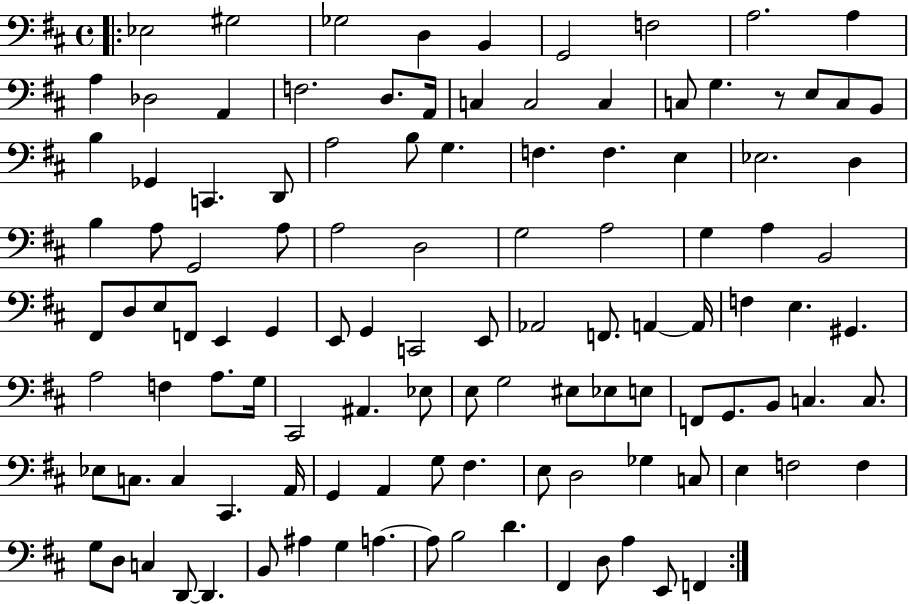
{
  \clef bass
  \time 4/4
  \defaultTimeSignature
  \key d \major
  \repeat volta 2 { \bar ".|:" ees2 gis2 | ges2 d4 b,4 | g,2 f2 | a2. a4 | \break a4 des2 a,4 | f2. d8. a,16 | c4 c2 c4 | c8 g4. r8 e8 c8 b,8 | \break b4 ges,4 c,4. d,8 | a2 b8 g4. | f4. f4. e4 | ees2. d4 | \break b4 a8 g,2 a8 | a2 d2 | g2 a2 | g4 a4 b,2 | \break fis,8 d8 e8 f,8 e,4 g,4 | e,8 g,4 c,2 e,8 | aes,2 f,8. a,4~ a,16 | f4 e4. gis,4. | \break a2 f4 a8. g16 | cis,2 ais,4. ees8 | e8 g2 eis8 ees8 e8 | f,8 g,8. b,8 c4. c8. | \break ees8 c8. c4 cis,4. a,16 | g,4 a,4 g8 fis4. | e8 d2 ges4 c8 | e4 f2 f4 | \break g8 d8 c4 d,8~ d,4. | b,8 ais4 g4 a4.~ | a8 b2 d'4. | fis,4 d8 a4 e,8 f,4 | \break }
}